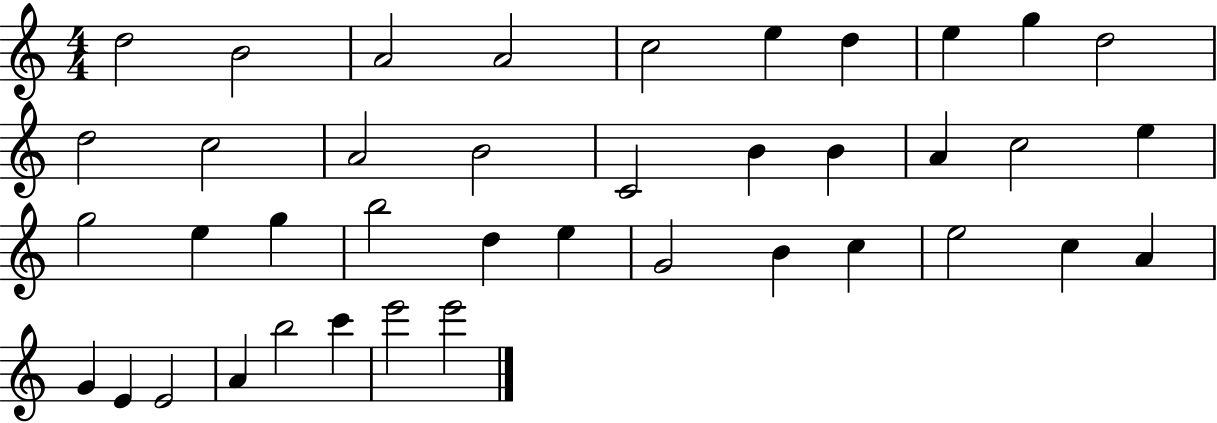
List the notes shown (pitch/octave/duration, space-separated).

D5/h B4/h A4/h A4/h C5/h E5/q D5/q E5/q G5/q D5/h D5/h C5/h A4/h B4/h C4/h B4/q B4/q A4/q C5/h E5/q G5/h E5/q G5/q B5/h D5/q E5/q G4/h B4/q C5/q E5/h C5/q A4/q G4/q E4/q E4/h A4/q B5/h C6/q E6/h E6/h